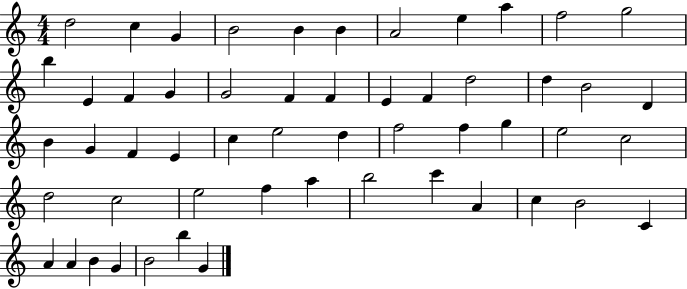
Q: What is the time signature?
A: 4/4